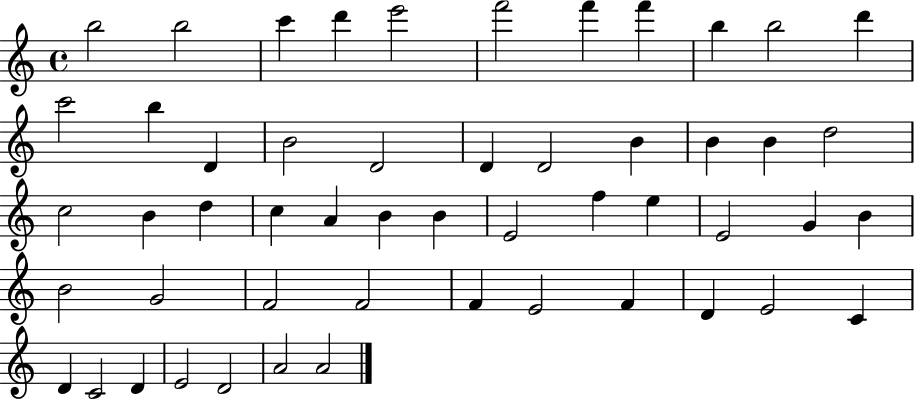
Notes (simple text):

B5/h B5/h C6/q D6/q E6/h F6/h F6/q F6/q B5/q B5/h D6/q C6/h B5/q D4/q B4/h D4/h D4/q D4/h B4/q B4/q B4/q D5/h C5/h B4/q D5/q C5/q A4/q B4/q B4/q E4/h F5/q E5/q E4/h G4/q B4/q B4/h G4/h F4/h F4/h F4/q E4/h F4/q D4/q E4/h C4/q D4/q C4/h D4/q E4/h D4/h A4/h A4/h